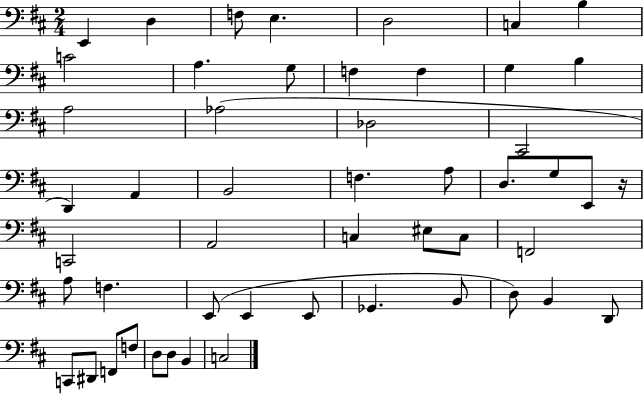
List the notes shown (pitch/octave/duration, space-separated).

E2/q D3/q F3/e E3/q. D3/h C3/q B3/q C4/h A3/q. G3/e F3/q F3/q G3/q B3/q A3/h Ab3/h Db3/h C#2/h D2/q A2/q B2/h F3/q. A3/e D3/e. G3/e E2/e R/s C2/h A2/h C3/q E#3/e C3/e F2/h A3/e F3/q. E2/e E2/q E2/e Gb2/q. B2/e D3/e B2/q D2/e C2/e D#2/e F2/e F3/e D3/e D3/e B2/q C3/h